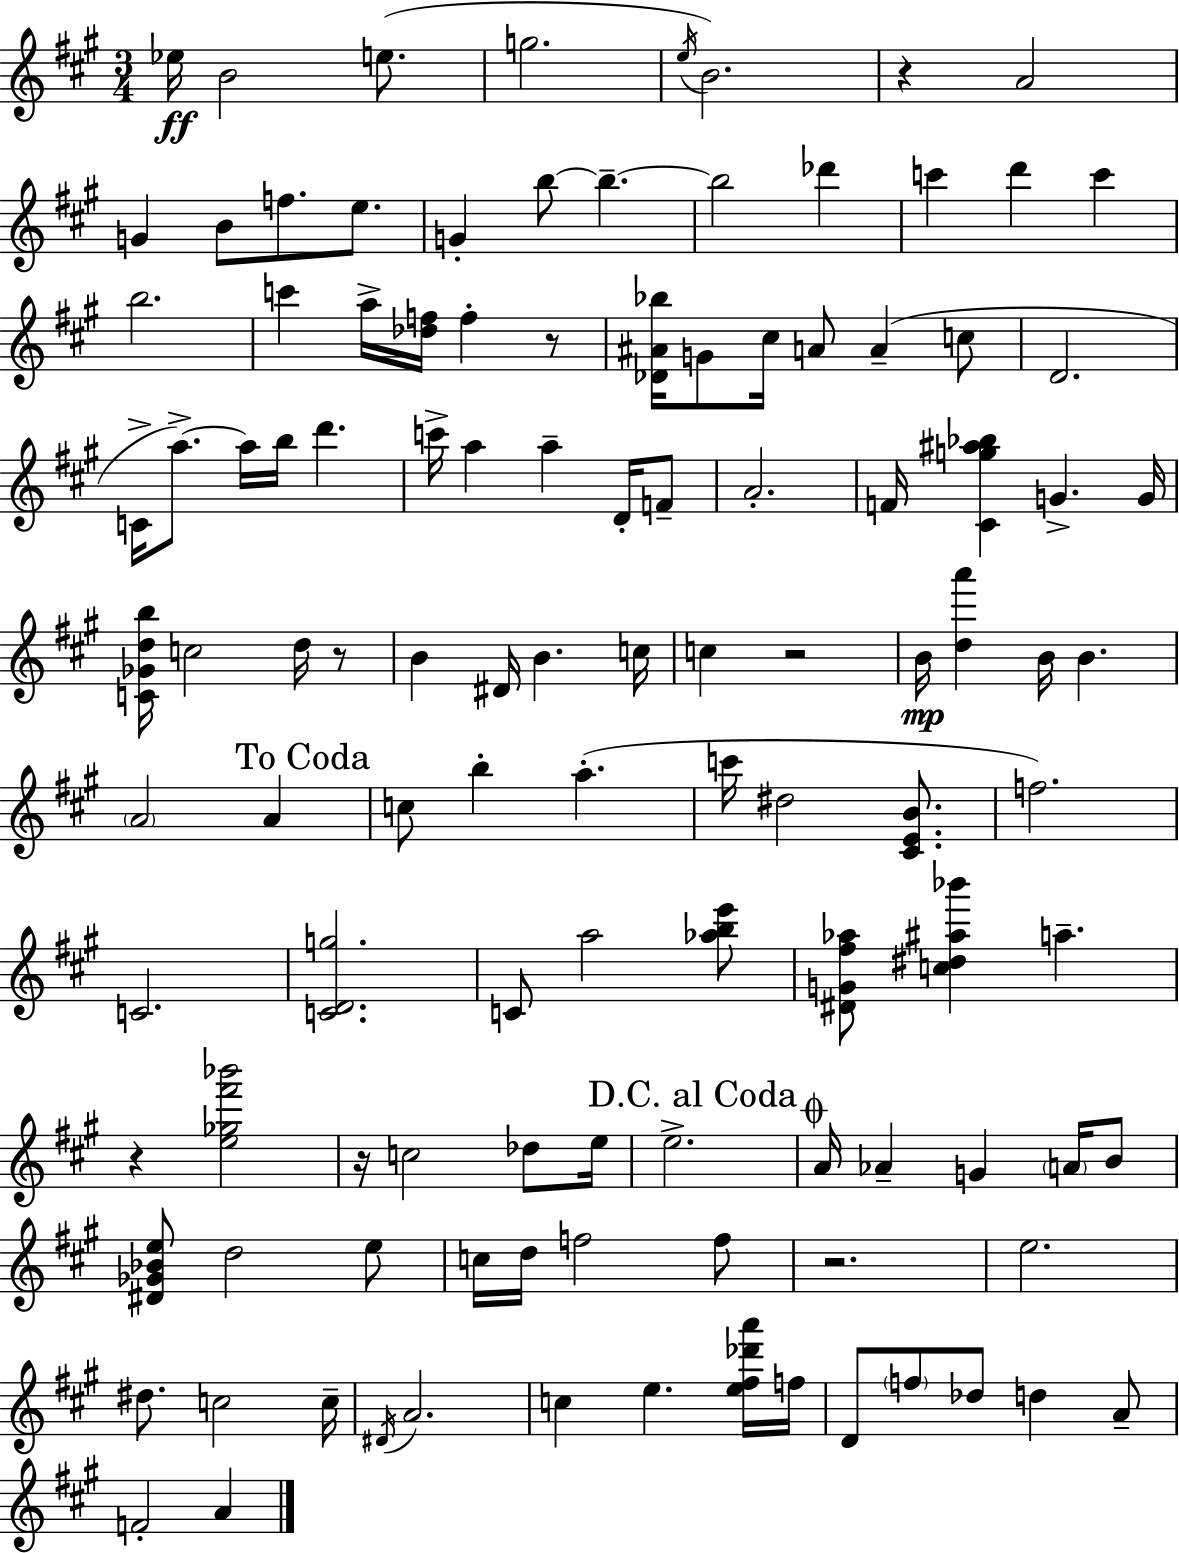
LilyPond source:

{
  \clef treble
  \numericTimeSignature
  \time 3/4
  \key a \major
  ees''16\ff b'2 e''8.( | g''2. | \acciaccatura { e''16 }) b'2. | r4 a'2 | \break g'4 b'8 f''8. e''8. | g'4-. b''8~ b''4.--~ | b''2 des'''4 | c'''4 d'''4 c'''4 | \break b''2. | c'''4 a''16-> <des'' f''>16 f''4-. r8 | <des' ais' bes''>16 g'8 cis''16 a'8 a'4--( c''8 | d'2. | \break c'16-> a''8.->~) a''16 b''16 d'''4. | c'''16-> a''4 a''4-- d'16-. f'8-- | a'2.-. | f'16 <cis' g'' ais'' bes''>4 g'4.-> g'16 | \break <c' ges' d'' b''>16 c''2 d''16 r8 | b'4 dis'16 b'4. c''16 | c''4 r2 | b'16\mp <d'' a'''>4 b'16 b'4. | \break \parenthesize a'2 a'4 | \once \override Score.RehearsalMark.break-visibility = #begin-of-line-invisible \once \override Score.RehearsalMark.self-alignment-X = #RIGHT \mark "To Coda" c''8 b''4-. a''4.-.( | c'''16 dis''2 <cis' e' b'>8. | f''2.) | \break c'2. | <c' d' g''>2. | c'8 a''2 <aes'' b'' e'''>8 | <dis' g' fis'' aes''>8 <c'' dis'' ais'' bes'''>4 a''4.-- | \break r4 <e'' ges'' fis''' bes'''>2 | r16 c''2 des''8 e''16 | e''2.-> | \once \override Score.RehearsalMark.break-visibility = #begin-of-line-invisible \once \override Score.RehearsalMark.self-alignment-X = #RIGHT \mark "D.C. al Coda" <>^\markup { \musicglyph "scripts.coda" } a'16 aes'4-- g'4 \parenthesize a'16 b'8 | \break <dis' ges' bes' e''>8 d''2 e''8 | c''16 d''16 f''2 f''8 | r2. | e''2. | \break dis''8. c''2 c''16-- | \acciaccatura { dis'16 } a'2. | c''4 e''4. <e'' fis'' des''' a'''>16 f''16 | d'8 \parenthesize f''8 des''8 d''4 a'8-- | \break f'2-. a'4 | \bar "|."
}